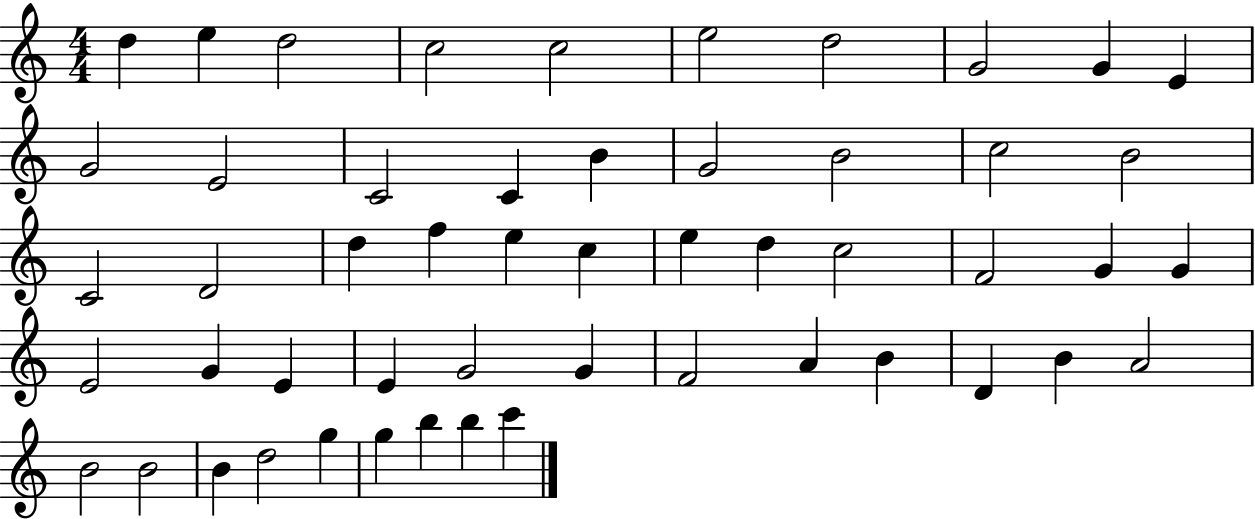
{
  \clef treble
  \numericTimeSignature
  \time 4/4
  \key c \major
  d''4 e''4 d''2 | c''2 c''2 | e''2 d''2 | g'2 g'4 e'4 | \break g'2 e'2 | c'2 c'4 b'4 | g'2 b'2 | c''2 b'2 | \break c'2 d'2 | d''4 f''4 e''4 c''4 | e''4 d''4 c''2 | f'2 g'4 g'4 | \break e'2 g'4 e'4 | e'4 g'2 g'4 | f'2 a'4 b'4 | d'4 b'4 a'2 | \break b'2 b'2 | b'4 d''2 g''4 | g''4 b''4 b''4 c'''4 | \bar "|."
}